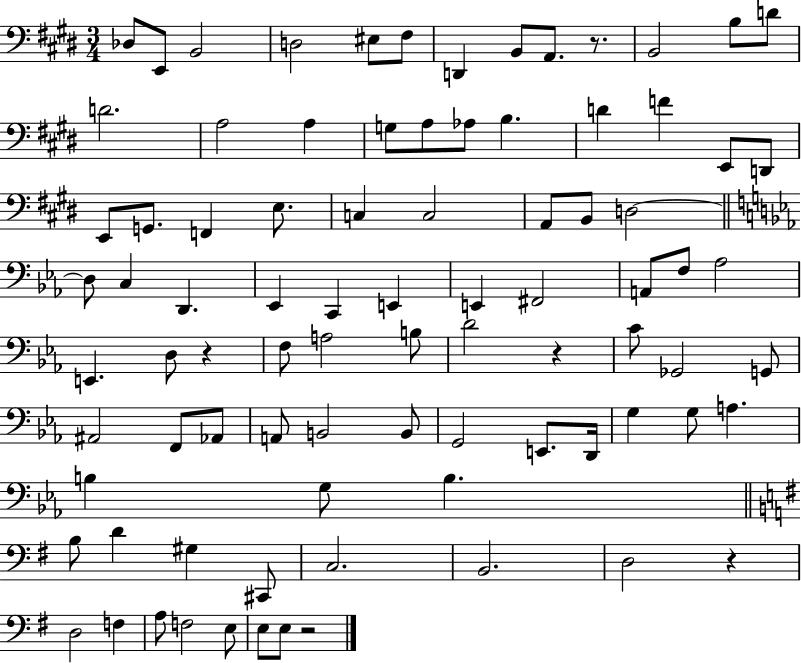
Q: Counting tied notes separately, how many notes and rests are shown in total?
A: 86